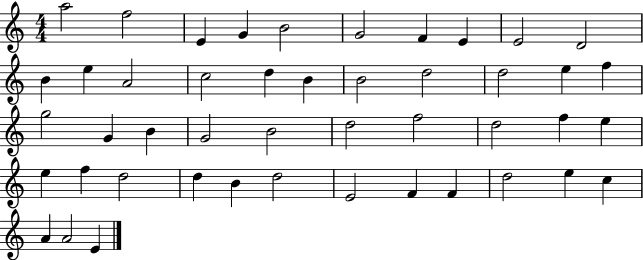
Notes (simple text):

A5/h F5/h E4/q G4/q B4/h G4/h F4/q E4/q E4/h D4/h B4/q E5/q A4/h C5/h D5/q B4/q B4/h D5/h D5/h E5/q F5/q G5/h G4/q B4/q G4/h B4/h D5/h F5/h D5/h F5/q E5/q E5/q F5/q D5/h D5/q B4/q D5/h E4/h F4/q F4/q D5/h E5/q C5/q A4/q A4/h E4/q